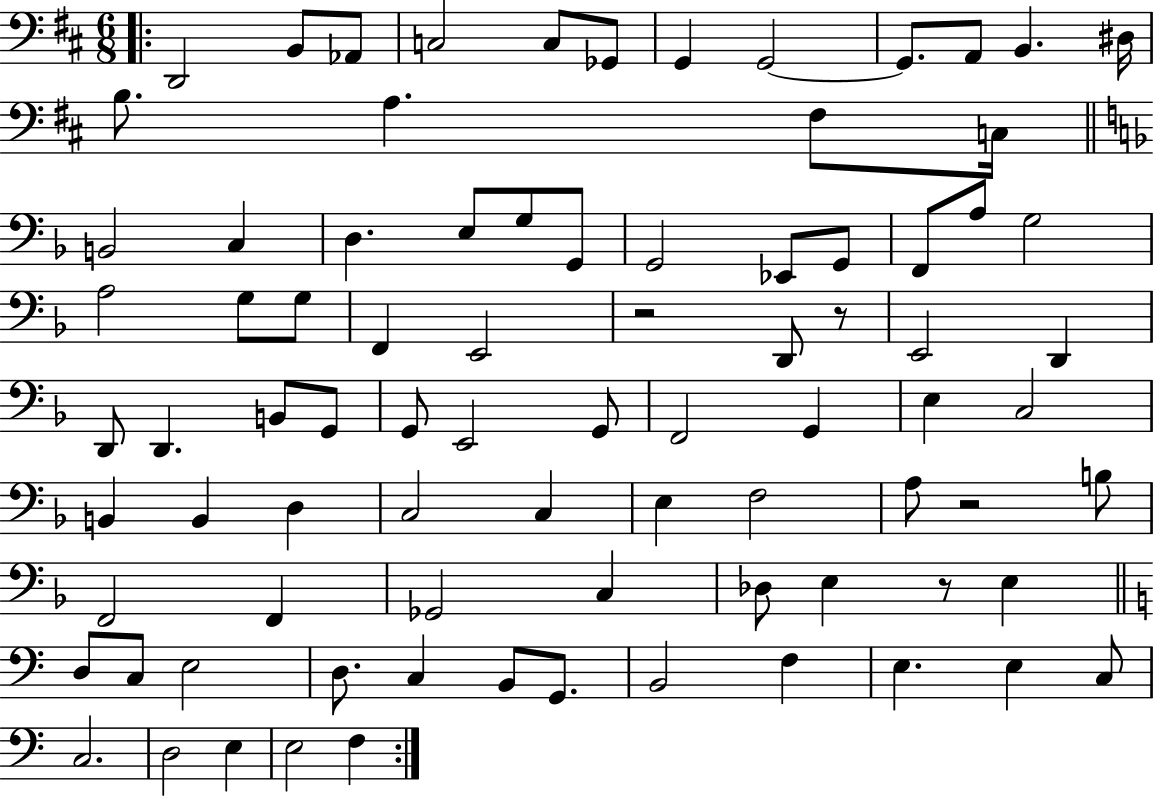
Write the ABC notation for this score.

X:1
T:
M:6/8
L:1/8
K:D clef=bass
|: D,,4 B,, _A,, | =C,4 =C, _G,, | G,,2 G,,4- | G,,3/2 A,, B,,3 ^D,/2 |
B,3/2 A,3 F, =C,/2 ||
K:F clef=bass
=B,,4 C,2 | D,3 E, G, G,, | G,,4 _E,, G,, | F,, A, G,4 |
A,4 G, G, | F,,2 E,,4 | z4 D,, z | E,,4 D,,2 |
D,, D,,3 =B,, G,, | G,, E,,4 G,, | F,,4 G,,2 | E,2 C,4 |
=B,,2 =B,,2 D,2 | C,4 C,2 | E,2 F,4 | A, z4 =B, |
F,,4 F,,2 | _G,,4 C,2 | _D, E,2 z E,2 ||
K:C clef=bass
D, C, E,4 | D,3/2 C,2 B,, G,,3/2 | B,,4 F,2 | E,3 E,2 C, |
C,6 | D,4 E,2 | E,4 F,2 :|